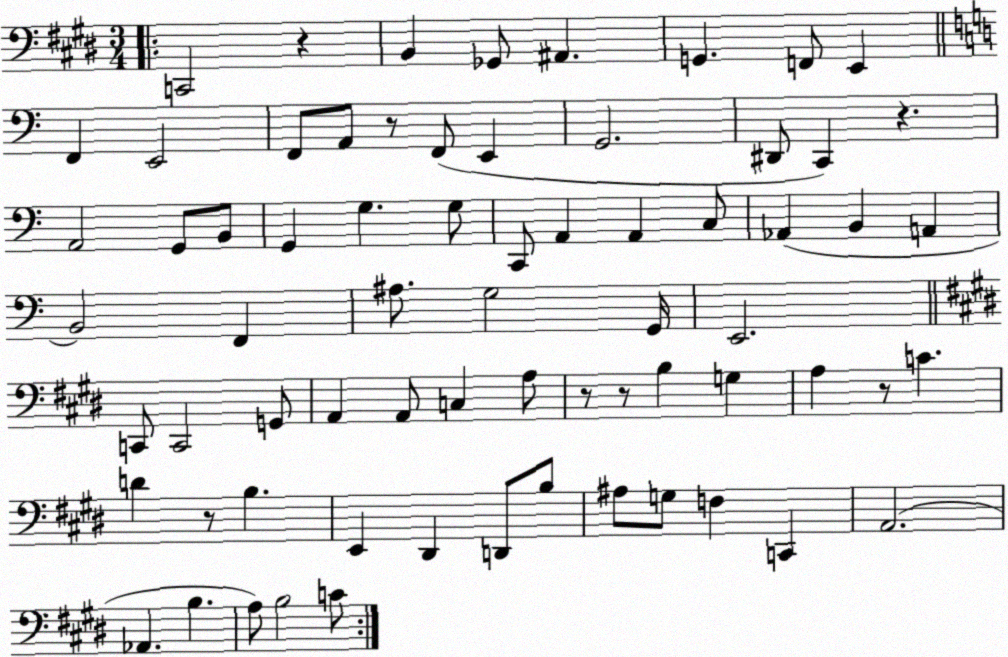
X:1
T:
M:3/4
L:1/8
K:E clef=bass
|: =C,,4 z2 | B,,2 _G,, ^A,,3 | =G,,3 =F,, E,,2 ||
K:C clef=bass
F,,2 E,,4 | F,, A,, z (F,, E,,2 | G,,6 | ^D,, C,,2) z3 |
A,,4 G,, B,, | G,,2 G,3 G, | C,, A,,2 A,,2 C, | (_A,,2 B,,2 =A,,2 |
B,,4) F,,2 | ^A,3/2 G,4 G,,/2 | E,,6 ||
K:E clef=bass
=C,, =C,,4 =G,, | A,,2 A,, =C,2 A, | z z B,2 =G,2 | A,2 z =C3 |
=D2 z B,3 | E,,2 D,,2 =D,, B, | ^A, =G, =F,2 =C,,2 | (A,,6 |
_A,,3 B,3 | A,) B,4 =C :|